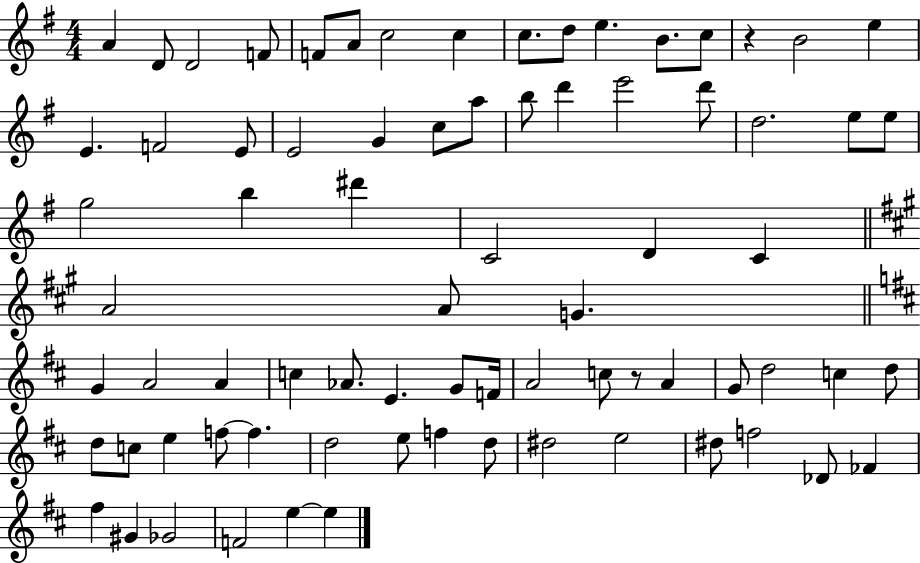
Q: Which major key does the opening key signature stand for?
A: G major